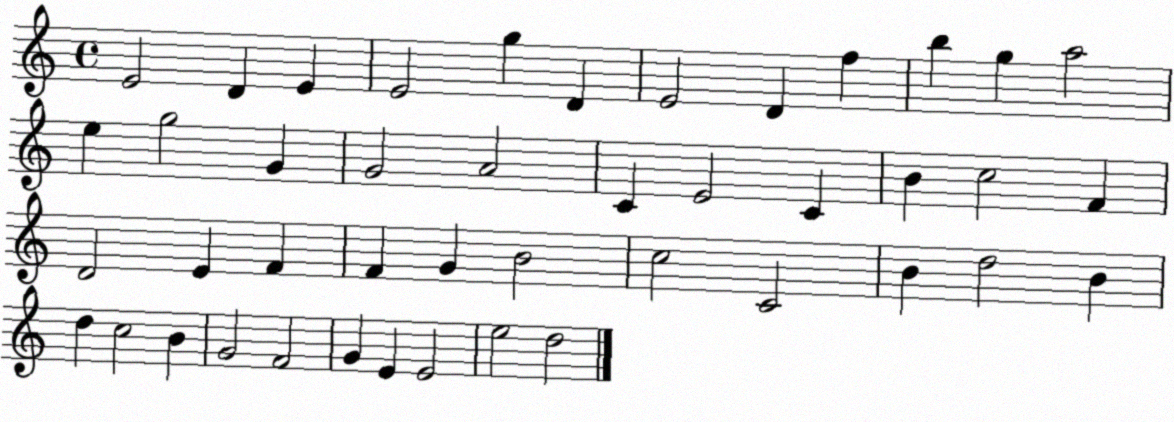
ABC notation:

X:1
T:
M:C
L:1/8
K:C
E4 D2 E2 | E4 g2 D2 | E4 D2 f2 | b2 g2 a4 |
e2 g4 G2 | G4 A4 | C2 E4 C2 | B2 c4 F2 |
D4 E2 F2 | F2 G2 B4 | c4 C4 | B2 d4 B2 |
d2 c4 B2 | G4 F4 | G2 E2 E4 | e4 d4 |]